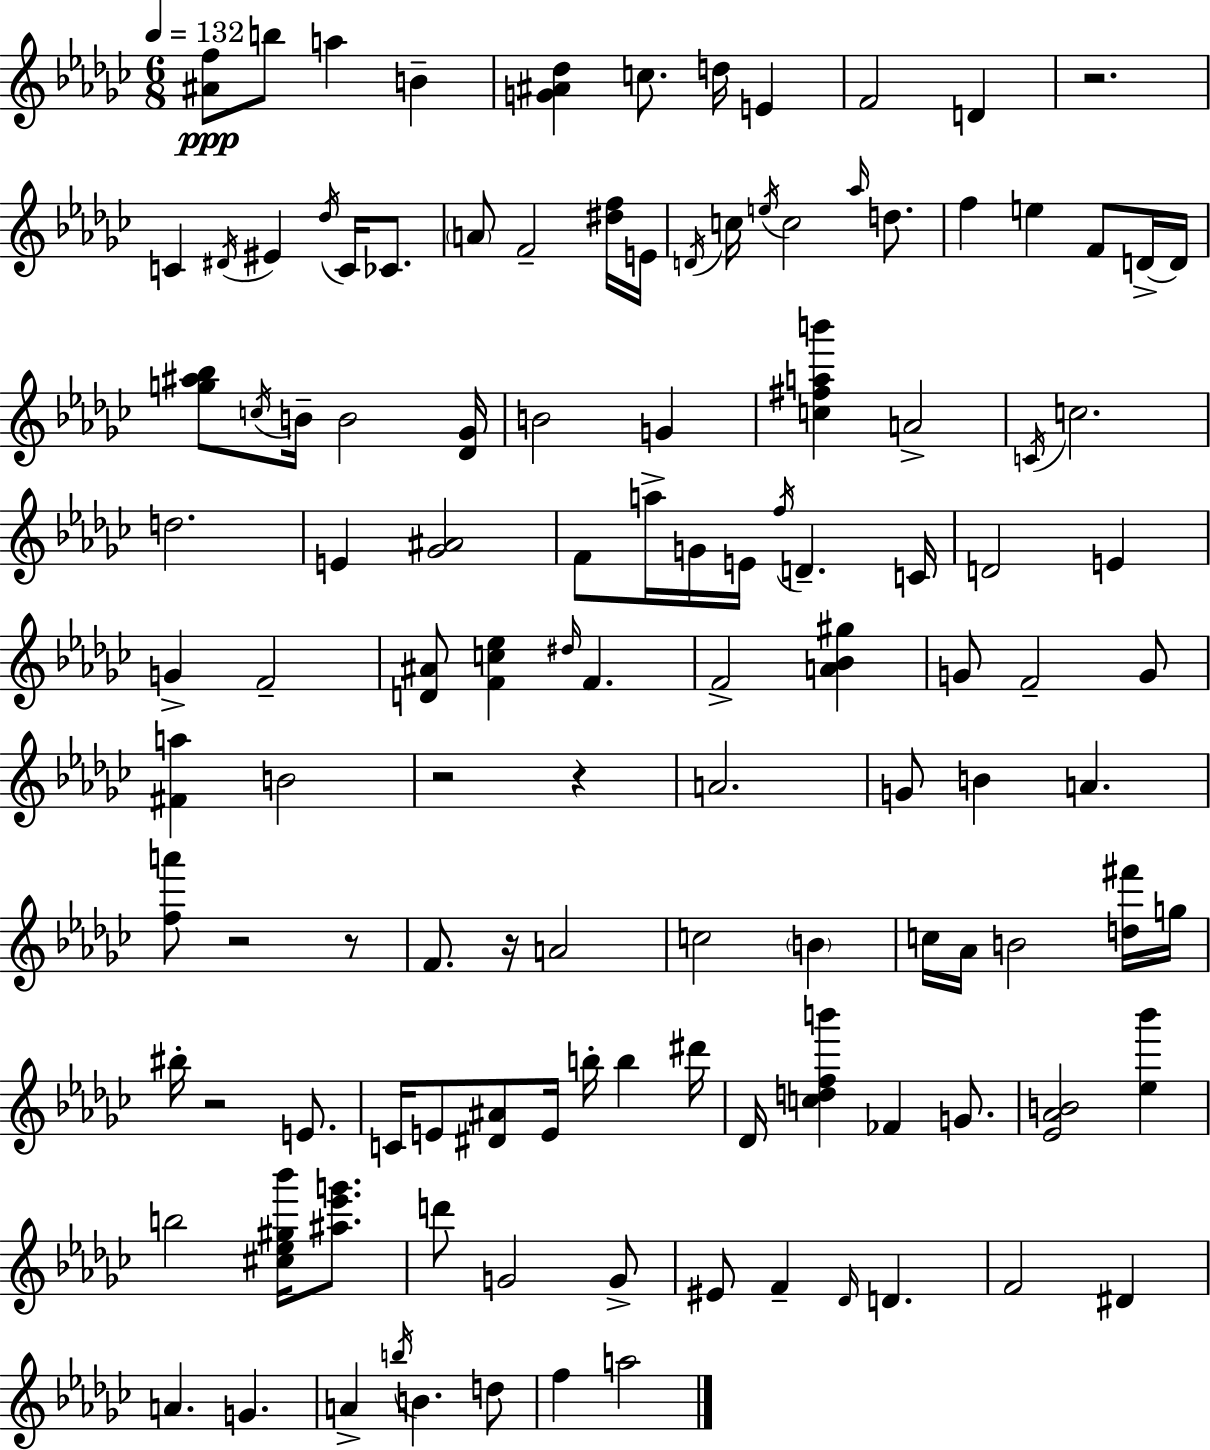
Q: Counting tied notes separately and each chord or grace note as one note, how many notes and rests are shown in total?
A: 123